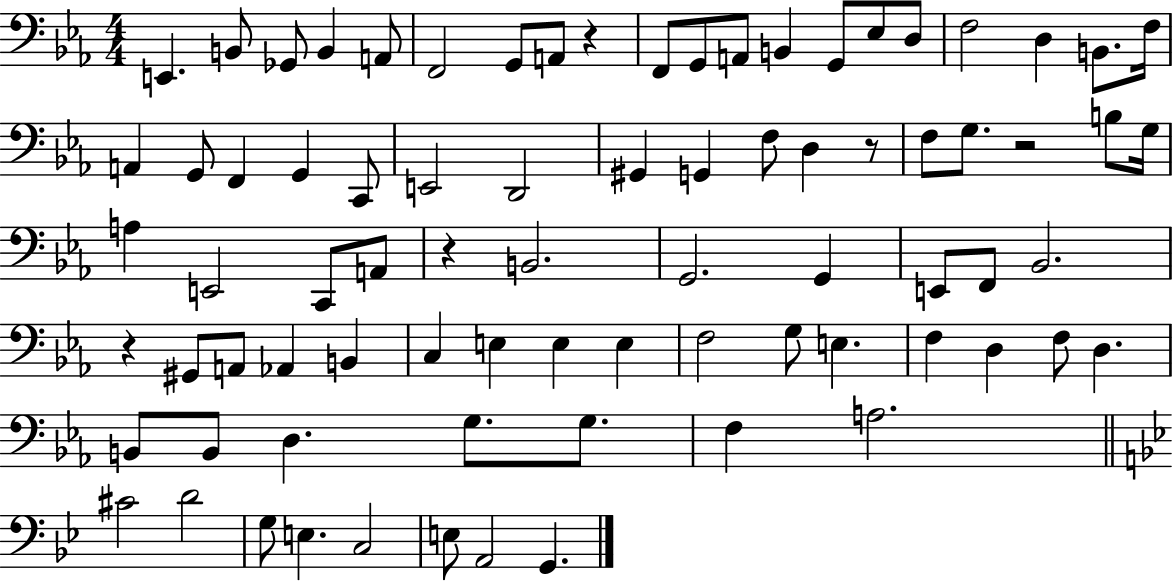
E2/q. B2/e Gb2/e B2/q A2/e F2/h G2/e A2/e R/q F2/e G2/e A2/e B2/q G2/e Eb3/e D3/e F3/h D3/q B2/e. F3/s A2/q G2/e F2/q G2/q C2/e E2/h D2/h G#2/q G2/q F3/e D3/q R/e F3/e G3/e. R/h B3/e G3/s A3/q E2/h C2/e A2/e R/q B2/h. G2/h. G2/q E2/e F2/e Bb2/h. R/q G#2/e A2/e Ab2/q B2/q C3/q E3/q E3/q E3/q F3/h G3/e E3/q. F3/q D3/q F3/e D3/q. B2/e B2/e D3/q. G3/e. G3/e. F3/q A3/h. C#4/h D4/h G3/e E3/q. C3/h E3/e A2/h G2/q.